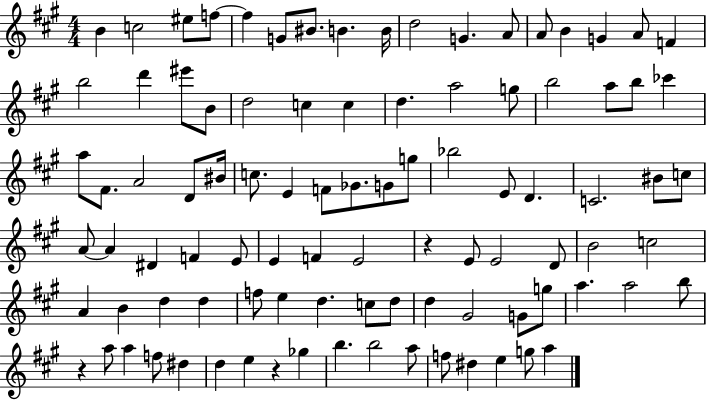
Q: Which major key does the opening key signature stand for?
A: A major